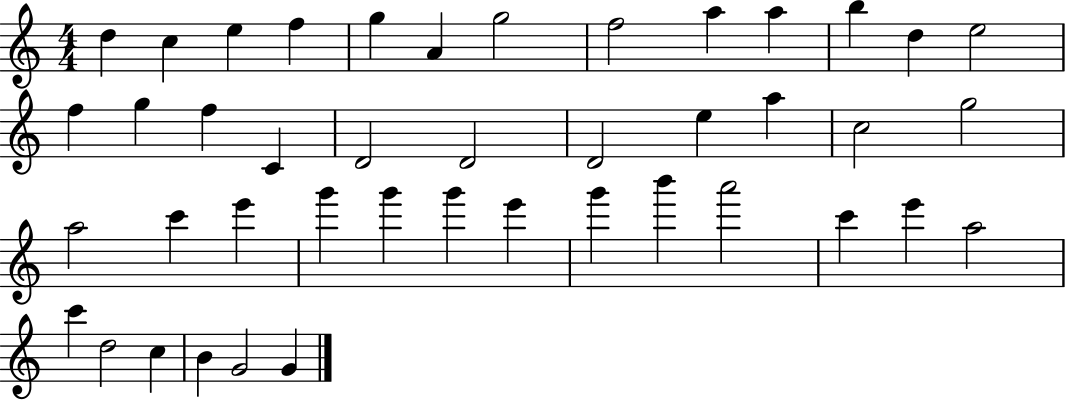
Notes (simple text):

D5/q C5/q E5/q F5/q G5/q A4/q G5/h F5/h A5/q A5/q B5/q D5/q E5/h F5/q G5/q F5/q C4/q D4/h D4/h D4/h E5/q A5/q C5/h G5/h A5/h C6/q E6/q G6/q G6/q G6/q E6/q G6/q B6/q A6/h C6/q E6/q A5/h C6/q D5/h C5/q B4/q G4/h G4/q